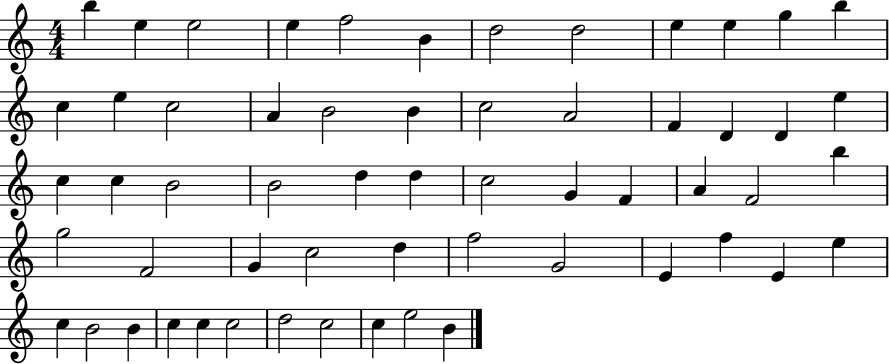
B5/q E5/q E5/h E5/q F5/h B4/q D5/h D5/h E5/q E5/q G5/q B5/q C5/q E5/q C5/h A4/q B4/h B4/q C5/h A4/h F4/q D4/q D4/q E5/q C5/q C5/q B4/h B4/h D5/q D5/q C5/h G4/q F4/q A4/q F4/h B5/q G5/h F4/h G4/q C5/h D5/q F5/h G4/h E4/q F5/q E4/q E5/q C5/q B4/h B4/q C5/q C5/q C5/h D5/h C5/h C5/q E5/h B4/q